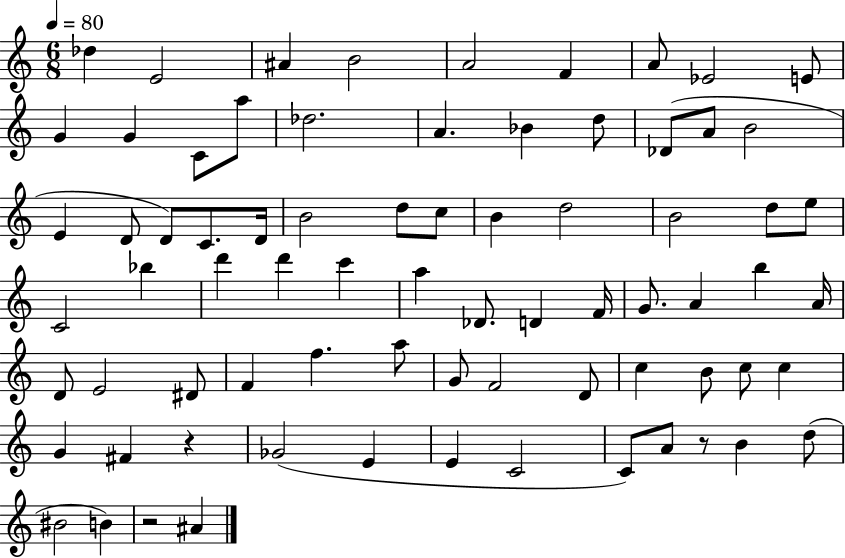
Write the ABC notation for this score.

X:1
T:
M:6/8
L:1/8
Q:1/4=80
K:C
_d2 E4 | ^A2 B4 | A4 F2 | A _E4 =E |
G2 G2 C a | _d6 | A3 _B2 d | (_D A B4 |
E2 D D) C3/2 D/2 | B4 d c | B2 d4 | B4 d e |
C4 _b2 | d'2 d'2 c'2 | a2 _D3/2 =D2 F/2 | G3/2 A2 b2 A/2 |
D E4 ^D | F2 f3 a | G F4 D | c2 B c c2 |
G2 ^F2 z2 | (_G4 E2 | E2 C4 | C) A z B2 (d |
^B4 =B2) | z4 ^A2 |]